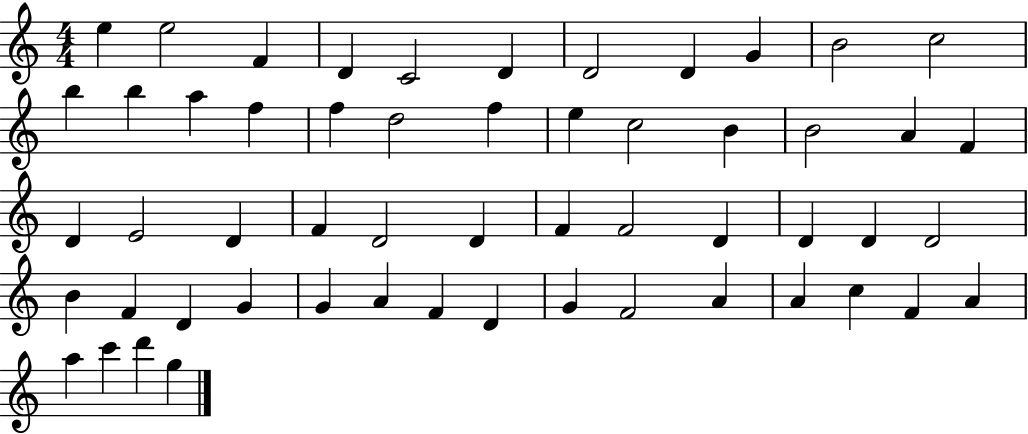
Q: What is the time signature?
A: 4/4